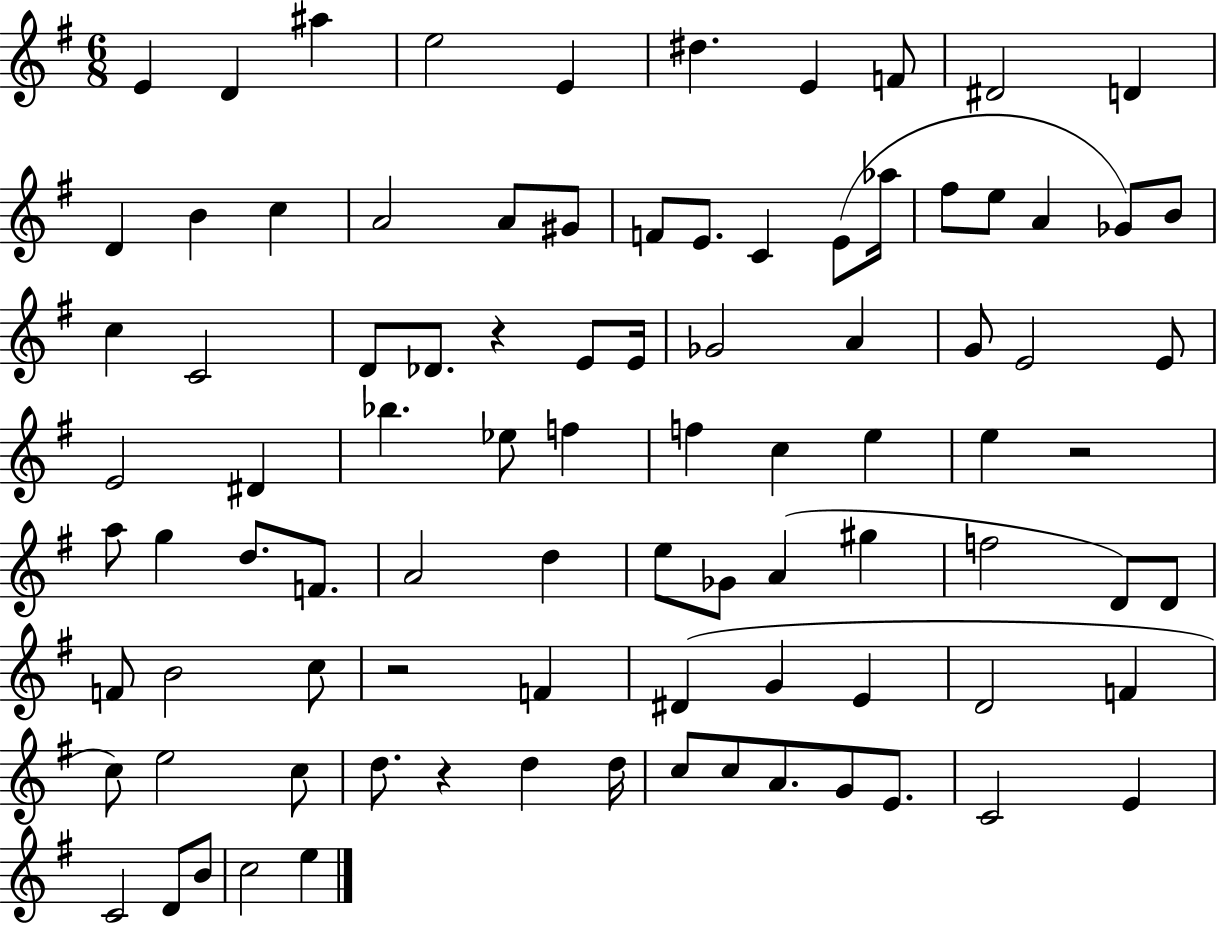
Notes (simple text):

E4/q D4/q A#5/q E5/h E4/q D#5/q. E4/q F4/e D#4/h D4/q D4/q B4/q C5/q A4/h A4/e G#4/e F4/e E4/e. C4/q E4/e Ab5/s F#5/e E5/e A4/q Gb4/e B4/e C5/q C4/h D4/e Db4/e. R/q E4/e E4/s Gb4/h A4/q G4/e E4/h E4/e E4/h D#4/q Bb5/q. Eb5/e F5/q F5/q C5/q E5/q E5/q R/h A5/e G5/q D5/e. F4/e. A4/h D5/q E5/e Gb4/e A4/q G#5/q F5/h D4/e D4/e F4/e B4/h C5/e R/h F4/q D#4/q G4/q E4/q D4/h F4/q C5/e E5/h C5/e D5/e. R/q D5/q D5/s C5/e C5/e A4/e. G4/e E4/e. C4/h E4/q C4/h D4/e B4/e C5/h E5/q